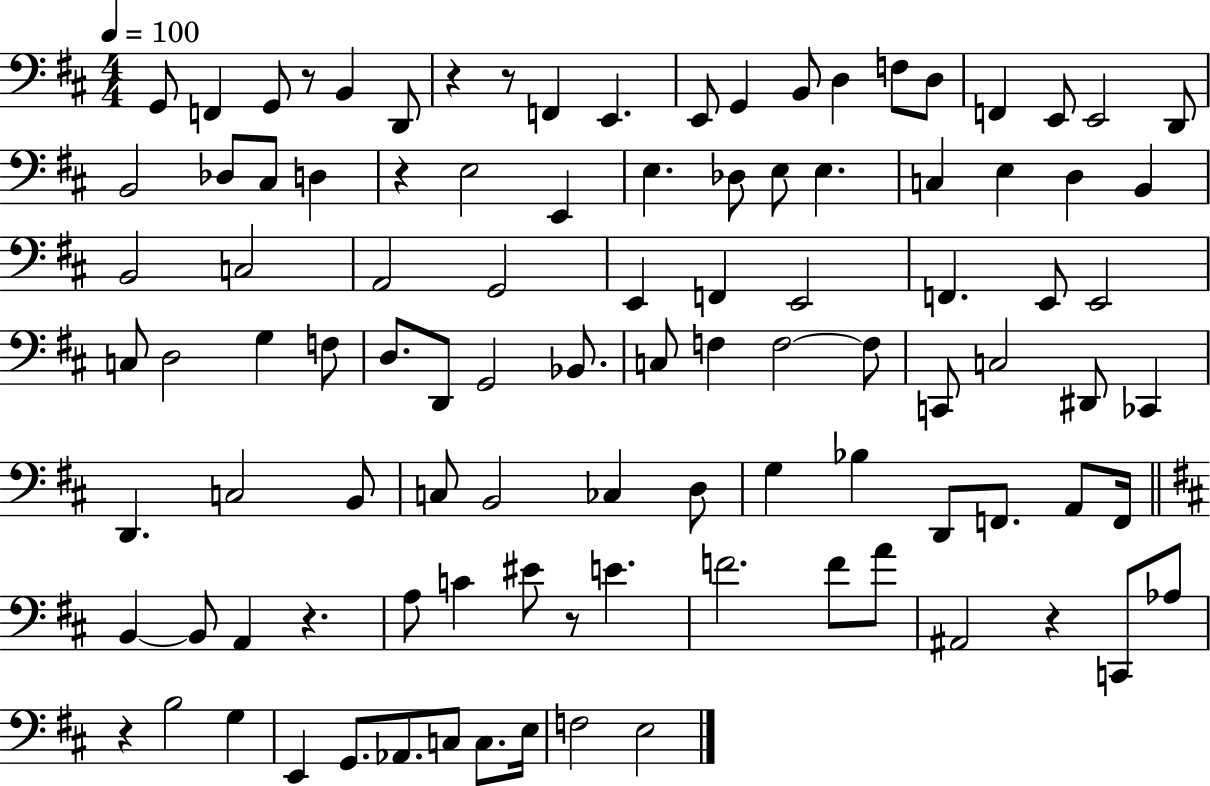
{
  \clef bass
  \numericTimeSignature
  \time 4/4
  \key d \major
  \tempo 4 = 100
  g,8 f,4 g,8 r8 b,4 d,8 | r4 r8 f,4 e,4. | e,8 g,4 b,8 d4 f8 d8 | f,4 e,8 e,2 d,8 | \break b,2 des8 cis8 d4 | r4 e2 e,4 | e4. des8 e8 e4. | c4 e4 d4 b,4 | \break b,2 c2 | a,2 g,2 | e,4 f,4 e,2 | f,4. e,8 e,2 | \break c8 d2 g4 f8 | d8. d,8 g,2 bes,8. | c8 f4 f2~ f8 | c,8 c2 dis,8 ces,4 | \break d,4. c2 b,8 | c8 b,2 ces4 d8 | g4 bes4 d,8 f,8. a,8 f,16 | \bar "||" \break \key d \major b,4~ b,8 a,4 r4. | a8 c'4 eis'8 r8 e'4. | f'2. f'8 a'8 | ais,2 r4 c,8 aes8 | \break r4 b2 g4 | e,4 g,8. aes,8. c8 c8. e16 | f2 e2 | \bar "|."
}